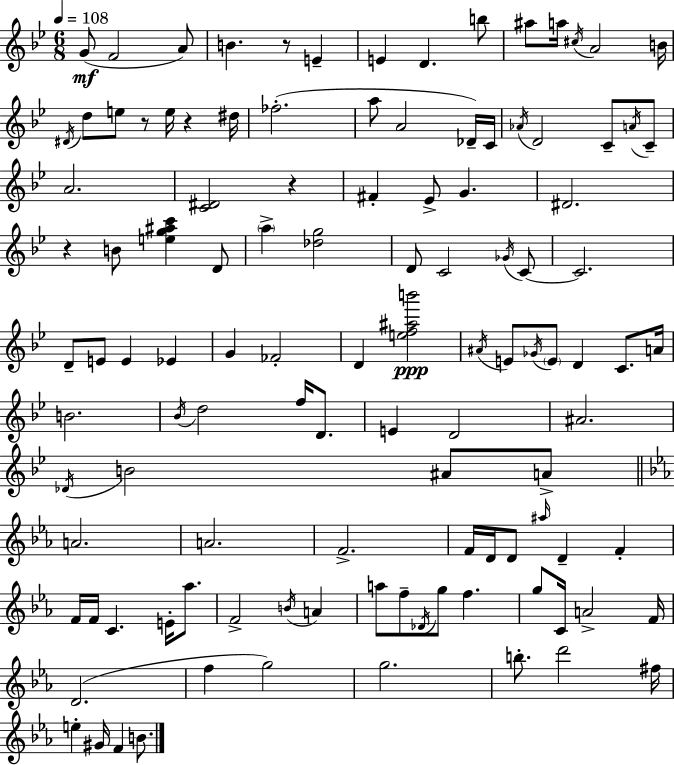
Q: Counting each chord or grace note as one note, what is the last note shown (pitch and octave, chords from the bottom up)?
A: B4